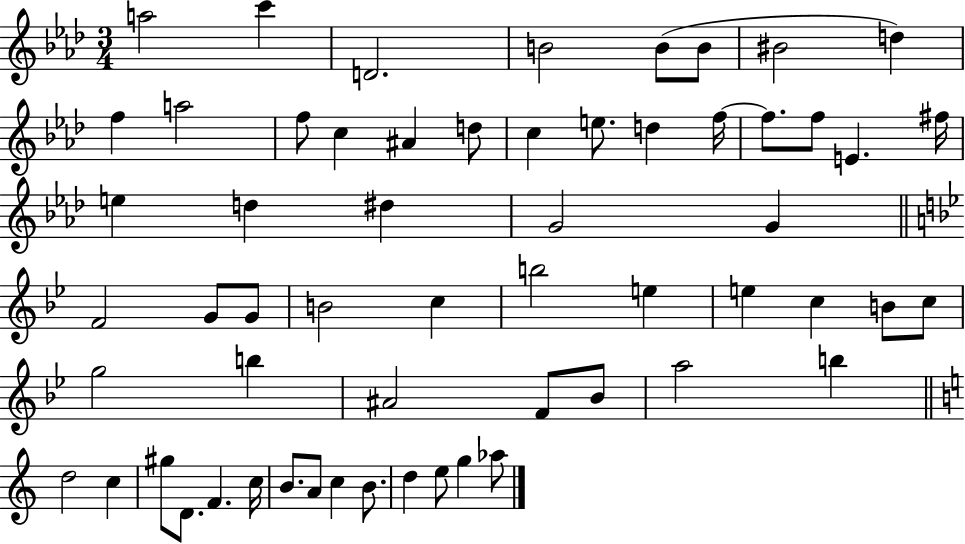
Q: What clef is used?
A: treble